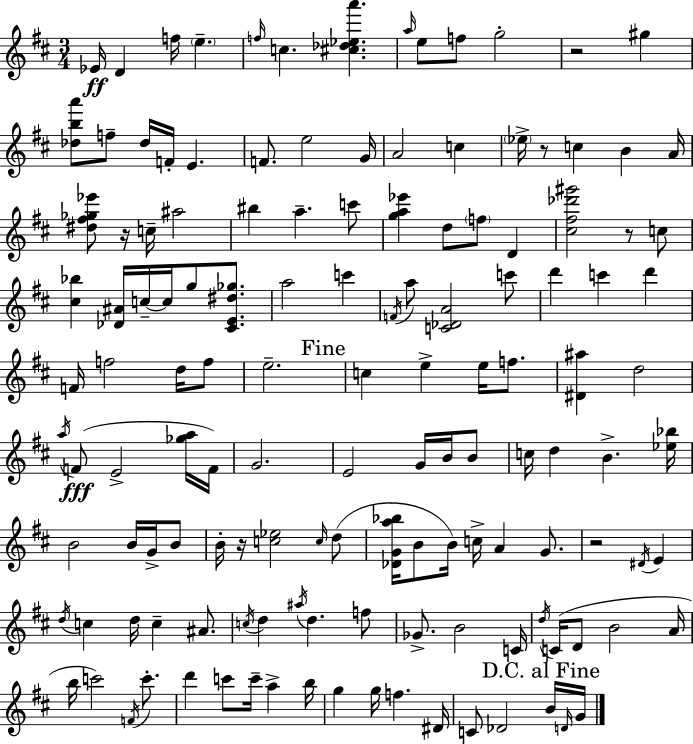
X:1
T:
M:3/4
L:1/8
K:D
!ff!_E/2 D2 =f/2 !tenuto!=e3 | {=f/2} =c3 [^c_d_ea']3 | {a/2} e =f .g4 | z4 ^g2 |
[_dba'] !tenuto!=f _d/2 .=F/2 E3 | =F3/2 e4 G/2 | A4 =c2 | !accent!_e/2 z =c2 B2 A/2 |
[^df_g_e'] z/2 !tenuto!=c/2 ^a4 | ^b2 !tenuto!a3 =c' | [ga_e']2 d =f D2 | [cf_d'^g']4 z =c |
[c_b]2 [_D^A]/2 !tenuto!=c/2- =c/2 g [^CE^d_g]3/2 | a4 =c'2 | {/=F/2} a [=C_DA]4 =c' | d'2 =c'2 d'2 |
=F/2 =f4 d/2 =f | !tenuto!e6 "^Fine"| =c2 !accent!e2 e/2 =f3/2 | [^D^a]2 =d4 |
{/a/2} (!fff!=F !accent!E4 [_ga]/2 =F/2) | G6 | E4 G/2 B/2 B | =c/2 d2 !accent!B3 [_e_b]/2 |
B4 B/2 !accent!G/2 B | .B/2 z/2 [=c_e]4 {=c/2} (d | [_DGa_b]/2 =B =B/2) !accent!=c/2 A2 G3/2 | z4 {/^D/2} E2 |
{/d/2} =c2 d/2 !tenuto!=c2 ^A3/2 | {/=c/2} d2 {/^a/2} d3 =f | !accent!_G3/2 B4 =C/2 | {/d/2} (=C/2 D B4 A/2 |
b/2 =c'4) {/=F/2} .=c'3/2 | d'2 =c' !tenuto!=c'/2 !accent!a2 b/2 | g2 g/2 =f3 ^D/2 | =C _D4 B/2 {=D/2} G/2 "^D.C. al Fine"|]